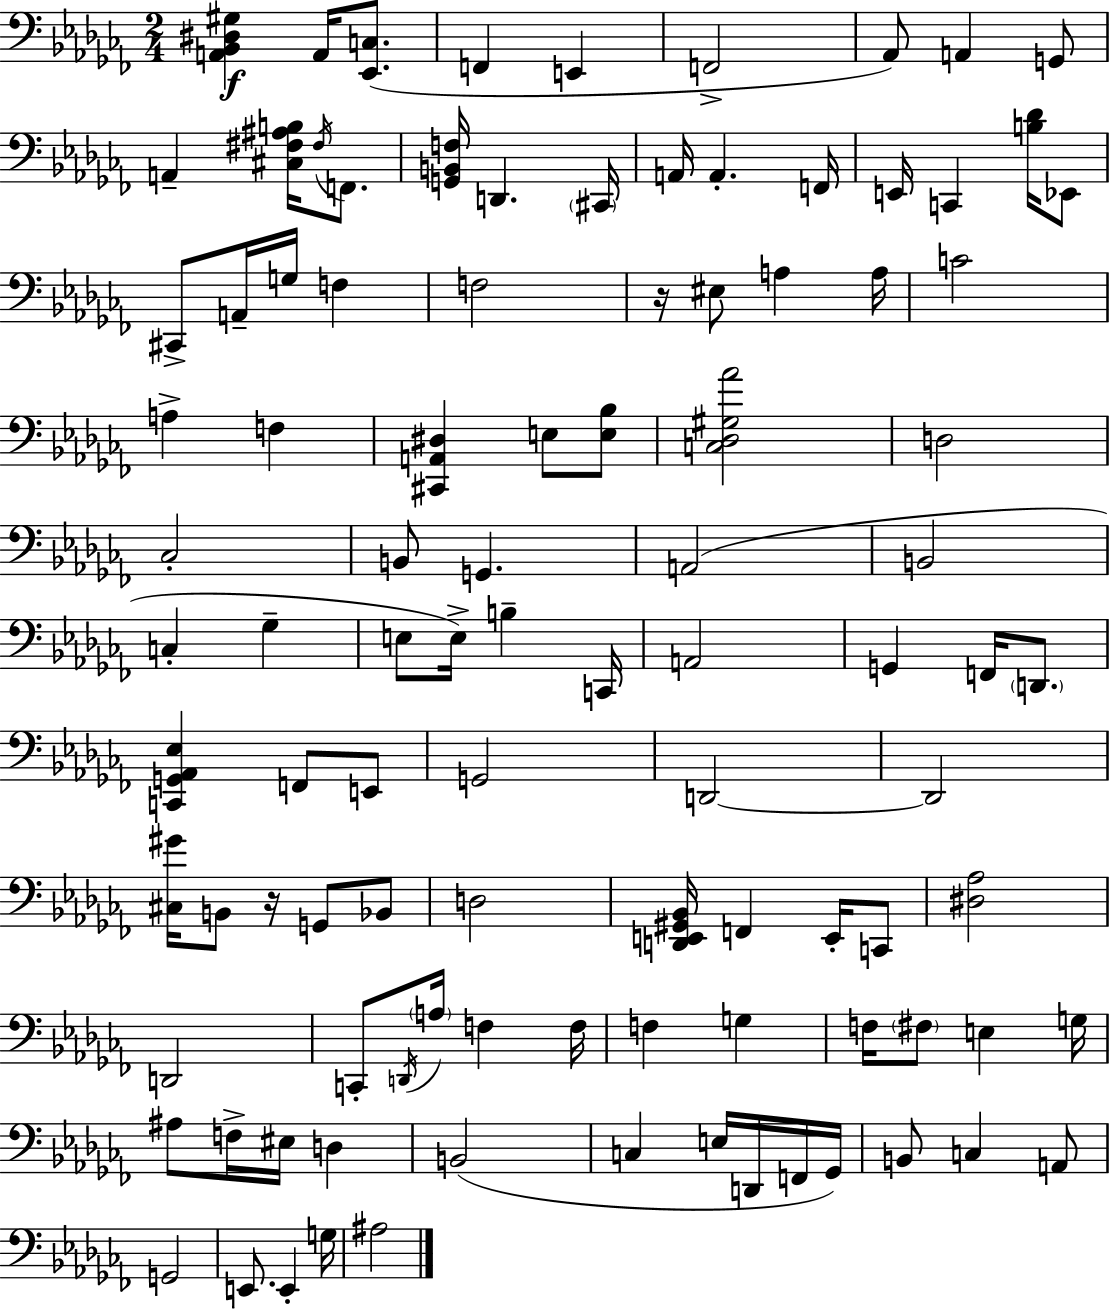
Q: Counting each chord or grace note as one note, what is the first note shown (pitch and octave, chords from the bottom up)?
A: [A2,Bb2,D#3,G#3]